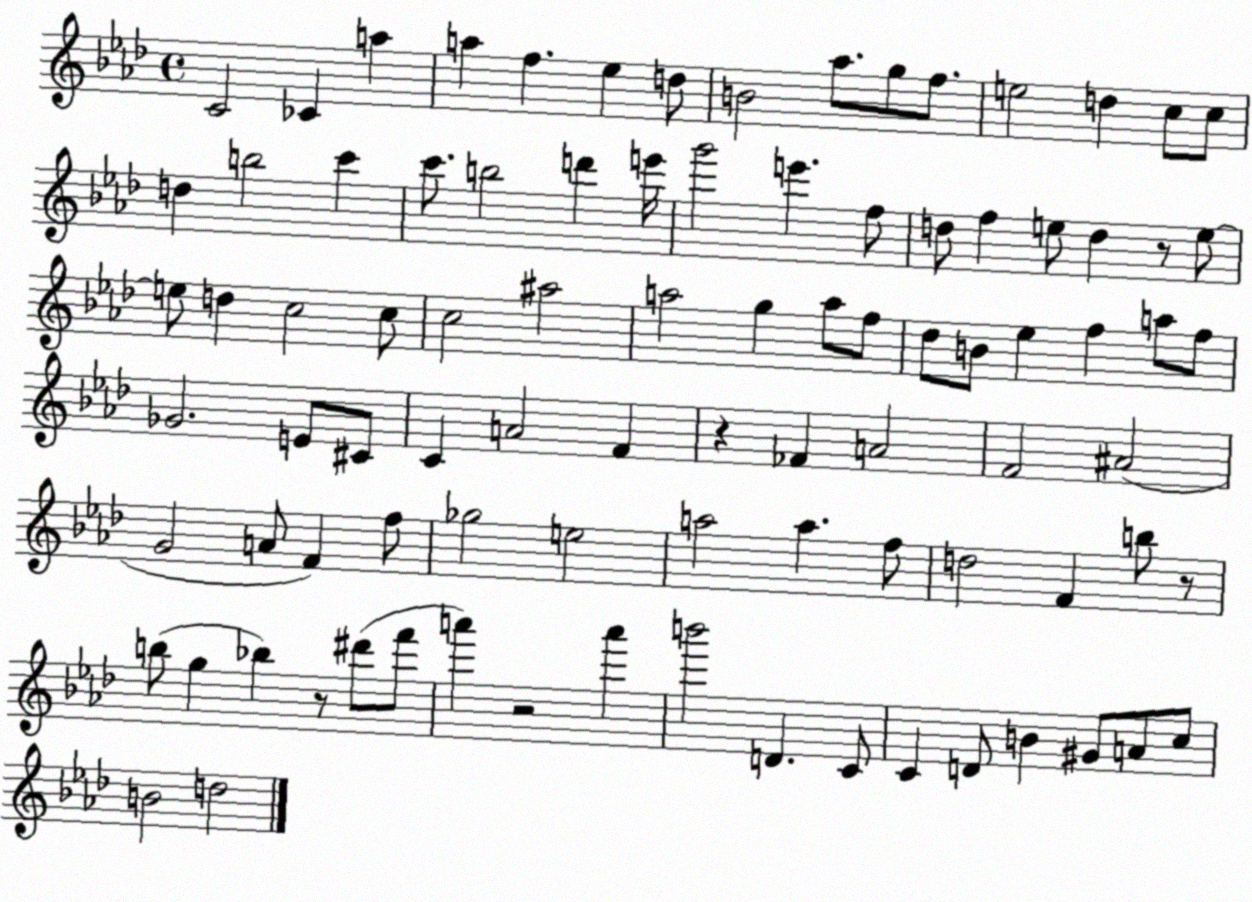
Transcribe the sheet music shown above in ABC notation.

X:1
T:
M:C
L:1/8
K:Ab
C4 _C2 =a2 | =a2 f3 e2 =d | =B4 a3/2 g f3/2 | =e4 =d2 c c |
=d2 =b4 c'2 | c'3/2 =b4 =d'2 =e'/2 | g'4 =e'3 f | =d f2 =e =d2 z =e- |
=e =d2 c4 c | c4 ^a4 | =a4 g2 =a f | d =B e2 f2 =a f |
_G6 =E ^C | C2 =A4 F2 | z2 _F2 =A4 | F4 (^A4 |
G4 =A F2) f | _g4 =e4 | =a4 =a3 f | =d4 F2 =b z |
(=b g2 _b2) z (^d' f' | =a'2) z4 =a'2 | =b'4 =D3 C | C2 =D =B2 ^G =A c |
=B4 =d4 |]